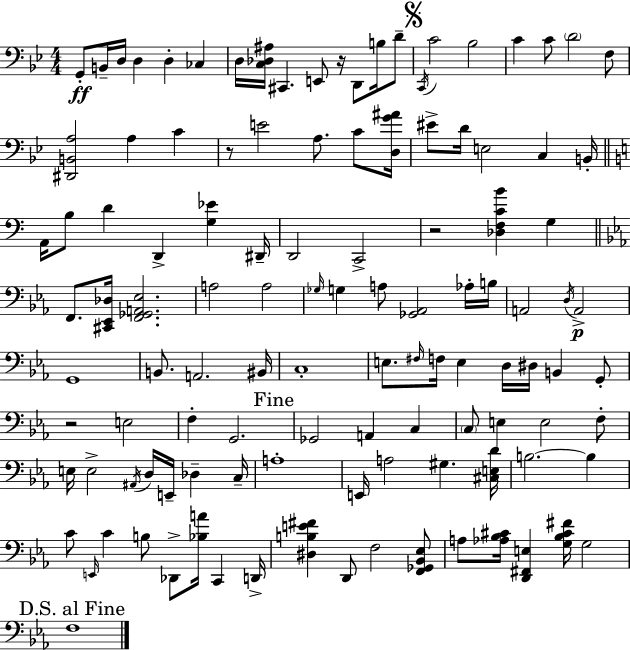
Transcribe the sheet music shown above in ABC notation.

X:1
T:
M:4/4
L:1/8
K:Gm clef=bass
!ff!.G,, !tenuto!=B,,/2 D,/2 D,2 .D,2 _C,2 | D,/2 [C,_D,^A,]/2 ^C,,3 =E,, z/2 =D,, =B,/2 !tenuto!=D !segno!| {/C,,/2} C4 B,4 | C2 C D4 F, |
[^D,,=B,,A,]4 A,2 C2 | z =E4 A,3/2 C [D,G^A]/2 | !accent!^E D/2 =E,4 C,2 .=B,,/2 ||
K:C clef=bass
A,,/2 B, D2 !accent!D,,2 [G,_E]2 !tenuto!^D,,/2 | D,,4 !accent!C,,4 | z4 [_D,F,CB]2 G,2 ||
K:Cm clef=bass
F,,3/2 [^C,,E,,_D,]/2 [F,,_G,,=A,,E,]6 | =A,4 =A,4 | {_G,/2} =G,2 =A, [_G,,_A,,]4 ._A,/2 =B,/2 | =A,,4 {/D,/2} !p!!accent!=A,,4 |
G,,8 | =B,,3/2 =A,,6 ^B,,/2 | .C,8 | =E,3/2 {^F,/2} =F,/2 =E,2 D,/2 ^D,/2 =B,,2 .G,, |
z4 =E,4 | .F,2 G,,6 "^Fine"| _G,,4 =A,,2 C,2 | C, =E,2 =E,4 .F, |
=E,/2 !accent!=E,4 {/^A,,/2} D,/2 !tenuto!=E,,/2 !tenuto!_D,2 !tenuto!C,/2 | .=A,8 | =E,,/2 =A,4 ^G,3 [^C,=E,D]/2 | =B,6- =B,2 |
C {=E,,/2} C2 =B, !accent!_D,, [_B,=A]/2 C,,2 !accent!=D,,/2 | [^D,=B,=E^F]2 =D,, =F,4 [=F,,_G,,_B,,_E,] | =A, [_A,B,^C]/2 [D,,^F,,=E,]2 [G,B,^C^F]/2 G,4 | F,8 "^D.S. al Fine"|]